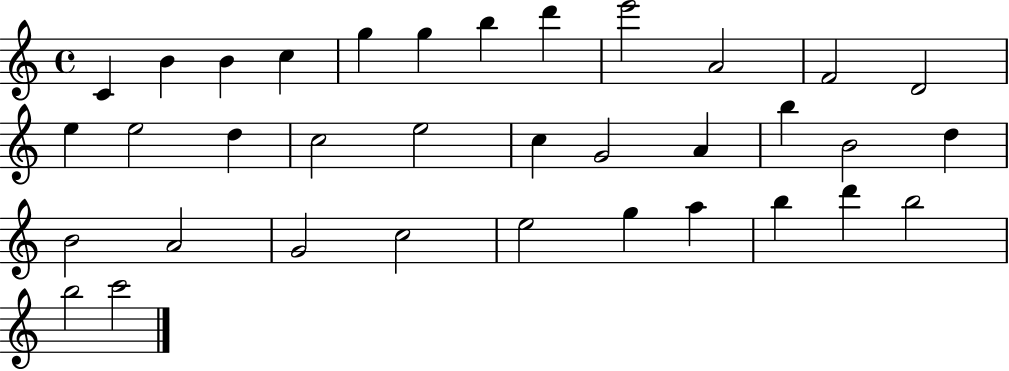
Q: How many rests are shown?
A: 0